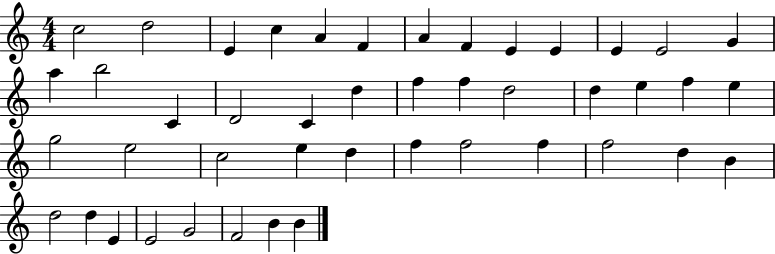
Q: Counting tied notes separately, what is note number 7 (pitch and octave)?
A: A4